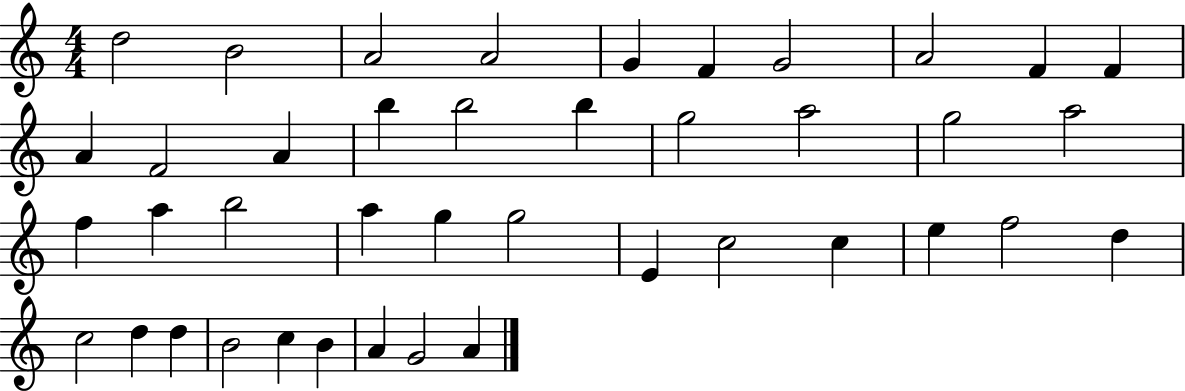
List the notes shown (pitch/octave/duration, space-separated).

D5/h B4/h A4/h A4/h G4/q F4/q G4/h A4/h F4/q F4/q A4/q F4/h A4/q B5/q B5/h B5/q G5/h A5/h G5/h A5/h F5/q A5/q B5/h A5/q G5/q G5/h E4/q C5/h C5/q E5/q F5/h D5/q C5/h D5/q D5/q B4/h C5/q B4/q A4/q G4/h A4/q